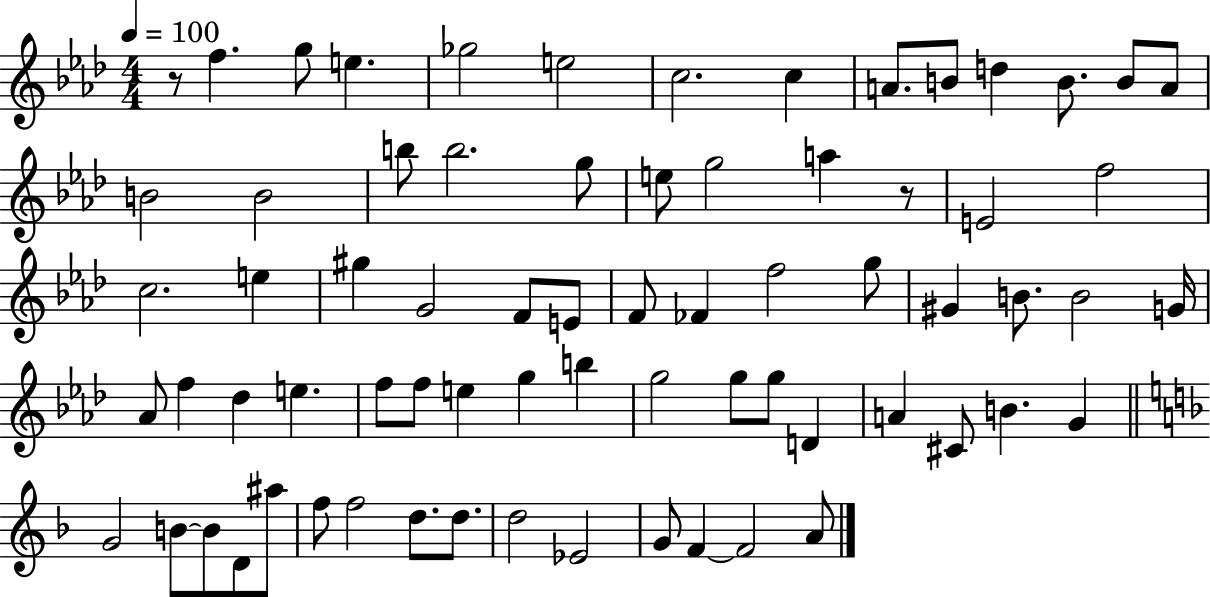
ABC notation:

X:1
T:
M:4/4
L:1/8
Q:1/4=100
K:Ab
z f3 g =e3 | _g4 =e4 | c6 c2 | =A3/2 =B =d2 =B3/2 =B =A |
=B4 =B4 | =b =b6 g | =e g4 =a2 z | =E4 f4 |
c6 =e2 | ^g2 =G4 F =E | F _F2 =f4 g | ^G2 =B3/2 =B4 =G/2 |
A f2 d2 =e3 | f f =e2 g2 =b2 | g4 g g =D2 | =A2 ^C =B3 G2 ||
K:Dm
G4 =B- =B D ^a | f f4 d3/2 d3/2 | d4 _E4 | G F2- F4 A |]